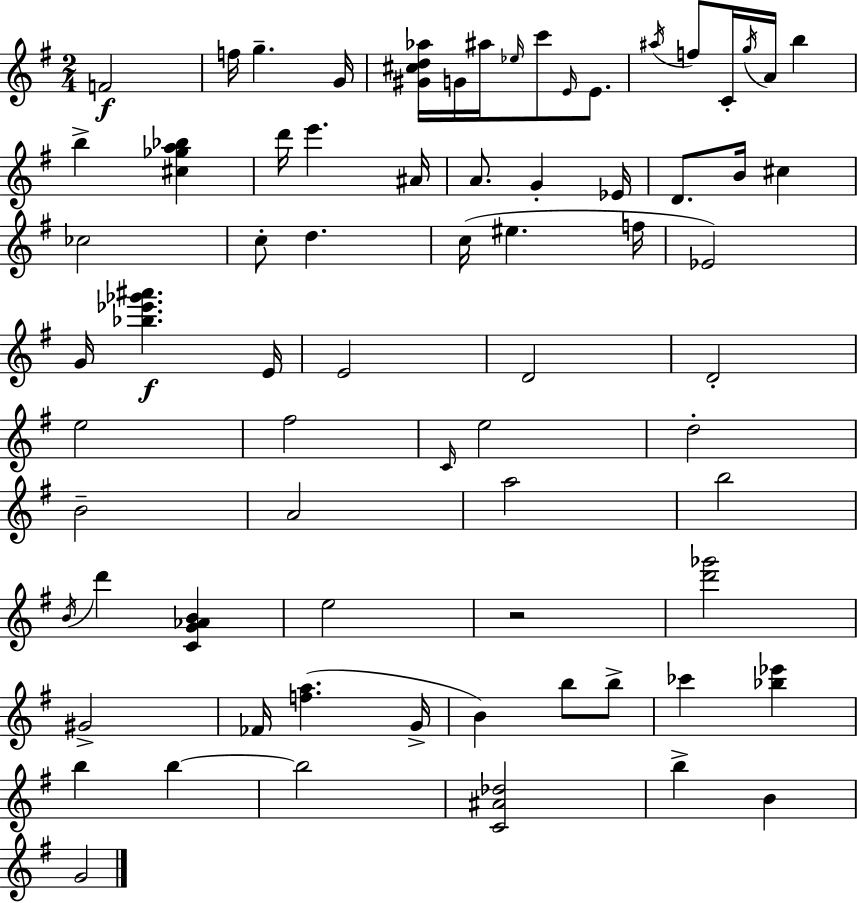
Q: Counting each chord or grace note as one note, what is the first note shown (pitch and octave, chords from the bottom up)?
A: F4